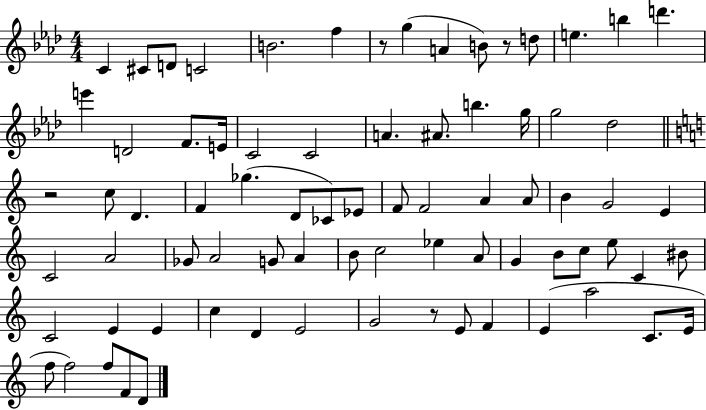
{
  \clef treble
  \numericTimeSignature
  \time 4/4
  \key aes \major
  c'4 cis'8 d'8 c'2 | b'2. f''4 | r8 g''4( a'4 b'8) r8 d''8 | e''4. b''4 d'''4. | \break e'''4 d'2 f'8. e'16 | c'2 c'2 | a'4. ais'8. b''4. g''16 | g''2 des''2 | \break \bar "||" \break \key a \minor r2 c''8 d'4. | f'4 ges''4.( d'8 ces'8) ees'8 | f'8 f'2 a'4 a'8 | b'4 g'2 e'4 | \break c'2 a'2 | ges'8 a'2 g'8 a'4 | b'8 c''2 ees''4 a'8 | g'4 b'8 c''8 e''8 c'4 bis'8 | \break c'2 e'4 e'4 | c''4 d'4 e'2 | g'2 r8 e'8 f'4 | e'4( a''2 c'8. e'16 | \break f''8 f''2) f''8 f'8 d'8 | \bar "|."
}